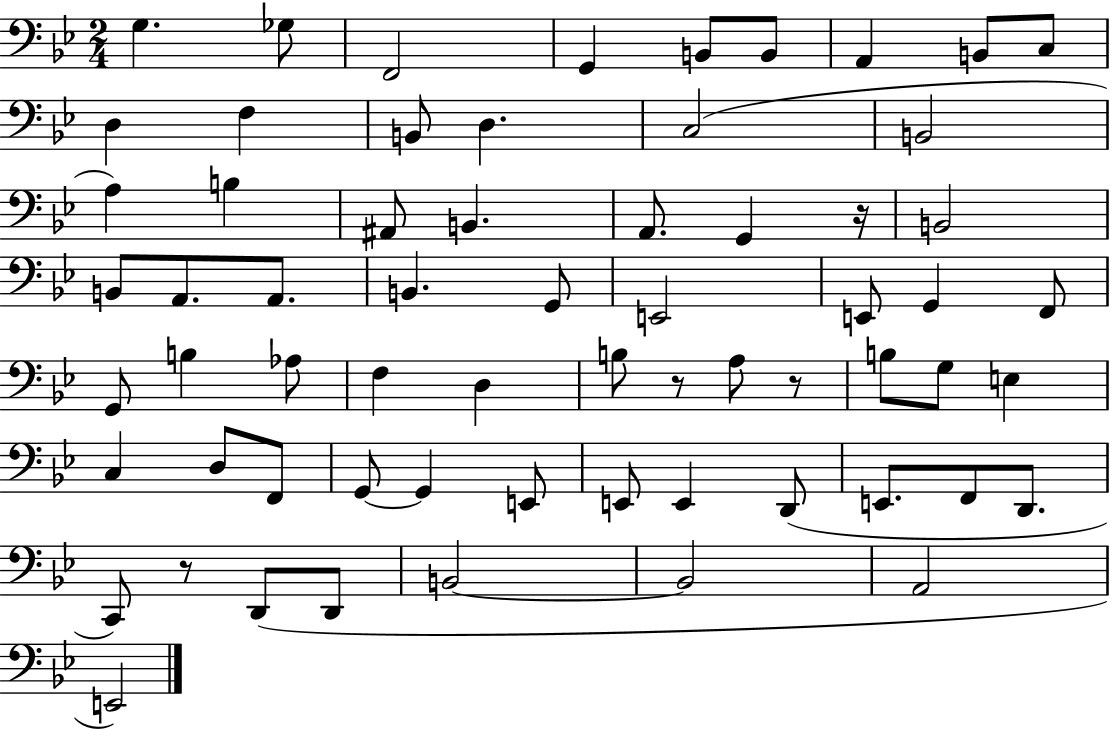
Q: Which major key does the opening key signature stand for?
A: Bb major